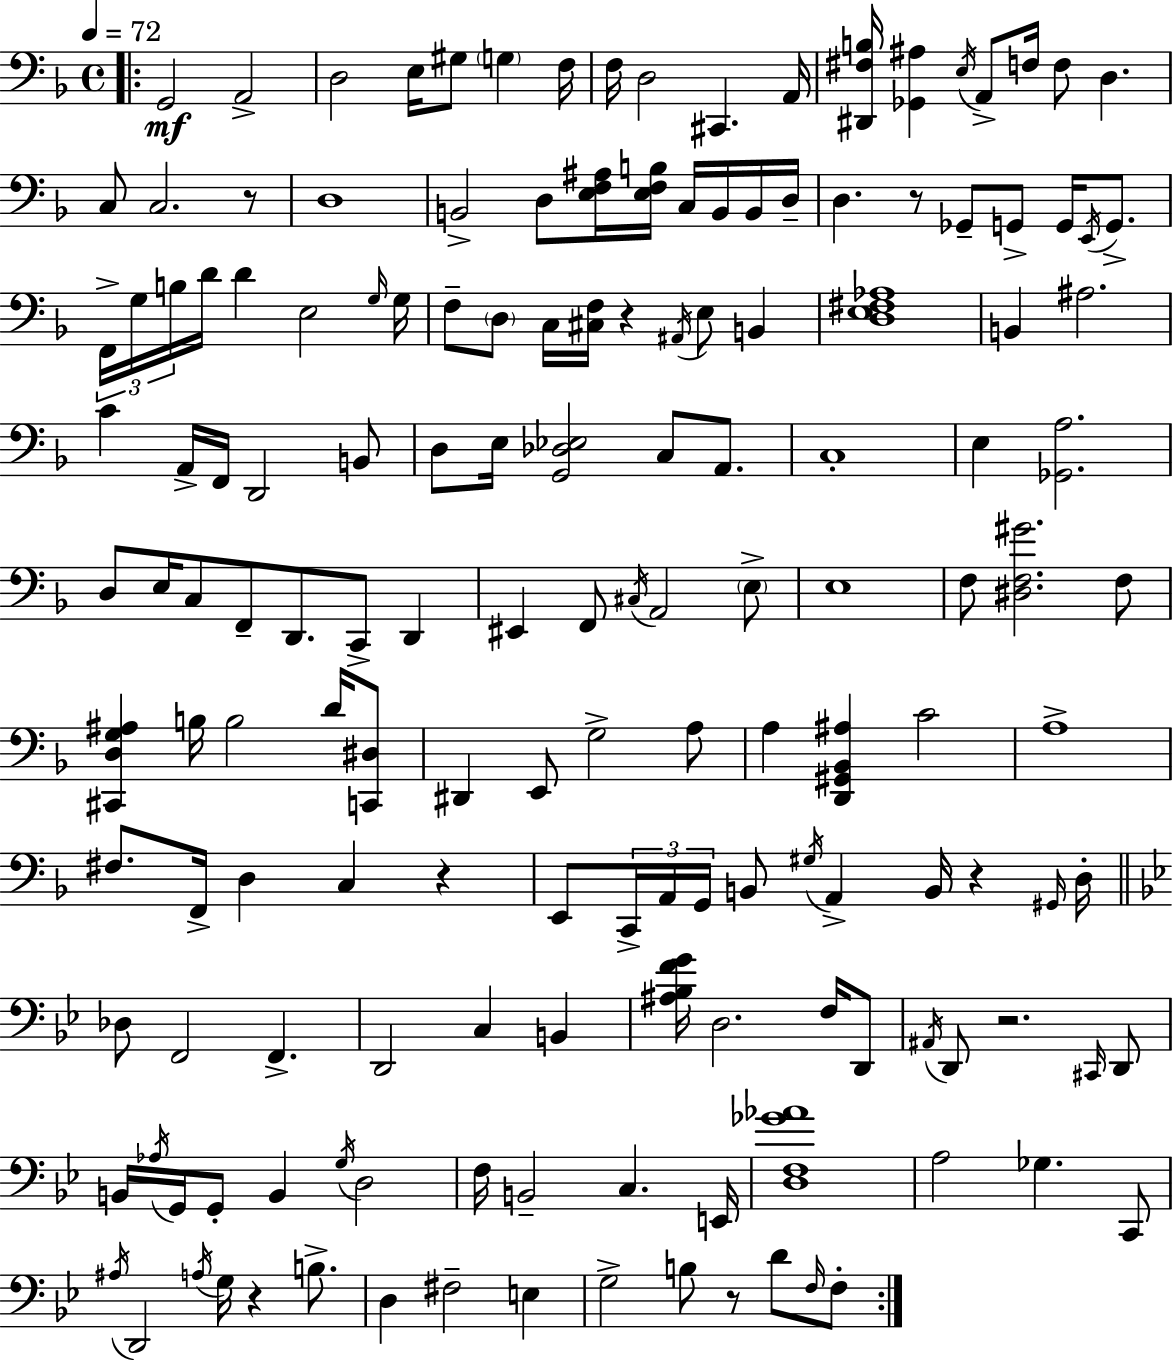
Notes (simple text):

G2/h A2/h D3/h E3/s G#3/e G3/q F3/s F3/s D3/h C#2/q. A2/s [D#2,F#3,B3]/s [Gb2,A#3]/q {E3/s} A2/e F3/s F3/e D3/q. C3/e C3/h. R/e D3/w B2/h D3/e [E3,F3,A#3]/s [E3,F3,B3]/s C3/s B2/s B2/s D3/s D3/q. R/e Gb2/e G2/e G2/s {E2/s} G2/e. 3(F2/s G3/s B3/s) D4/s D4/q E3/h {G3/s} G3/s F3/e D3/e C3/s [C#3,F3]/s R/q {A#2/s} E3/e B2/q [D3,E3,F#3,Ab3]/w B2/q A#3/h. C4/q A2/s F2/s D2/h B2/e D3/e E3/s [G2,Db3,Eb3]/h C3/e A2/e. C3/w E3/q [Gb2,A3]/h. D3/e E3/s C3/e F2/e D2/e. C2/e D2/q E#2/q F2/e {C#3/s} A2/h E3/e E3/w F3/e [D#3,F3,G#4]/h. F3/e [C#2,D3,G3,A#3]/q B3/s B3/h D4/s [C2,D#3]/e D#2/q E2/e G3/h A3/e A3/q [D2,G#2,Bb2,A#3]/q C4/h A3/w F#3/e. F2/s D3/q C3/q R/q E2/e 3(C2/s A2/s G2/s) B2/e {G#3/s} A2/q B2/s R/q {G#2/s} D3/s Db3/e F2/h F2/q. D2/h C3/q B2/q [A#3,Bb3,F4,G4]/s D3/h. F3/s D2/e {A#2/s} D2/e R/h. {C#2/s} D2/e B2/s {Ab3/s} G2/s G2/e B2/q {G3/s} D3/h F3/s B2/h C3/q. E2/s [D3,F3,Gb4,Ab4]/w A3/h Gb3/q. C2/e {A#3/s} D2/h {A3/s} G3/s R/q B3/e. D3/q F#3/h E3/q G3/h B3/e R/e D4/e {F3/s} F3/e